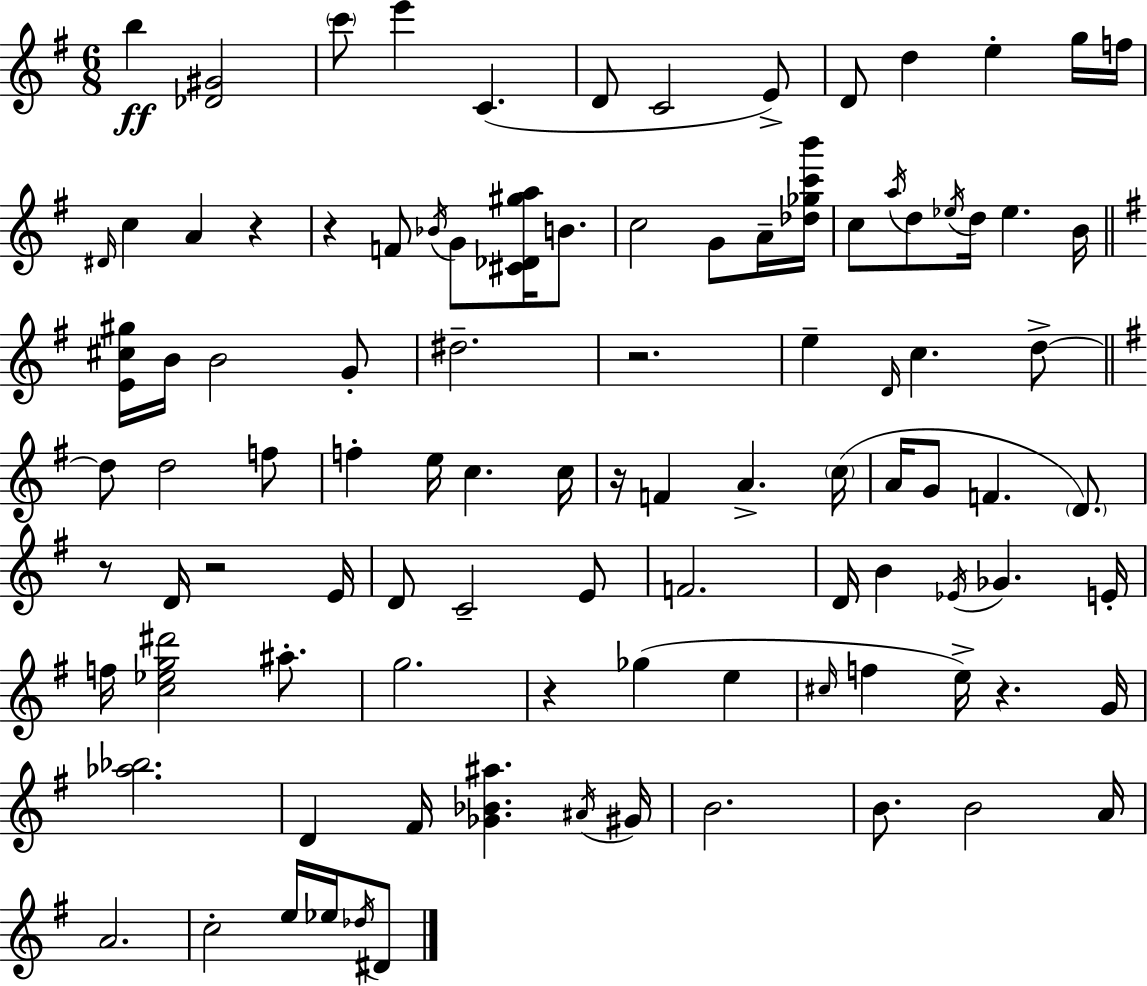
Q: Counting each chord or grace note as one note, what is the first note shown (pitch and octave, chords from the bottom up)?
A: B5